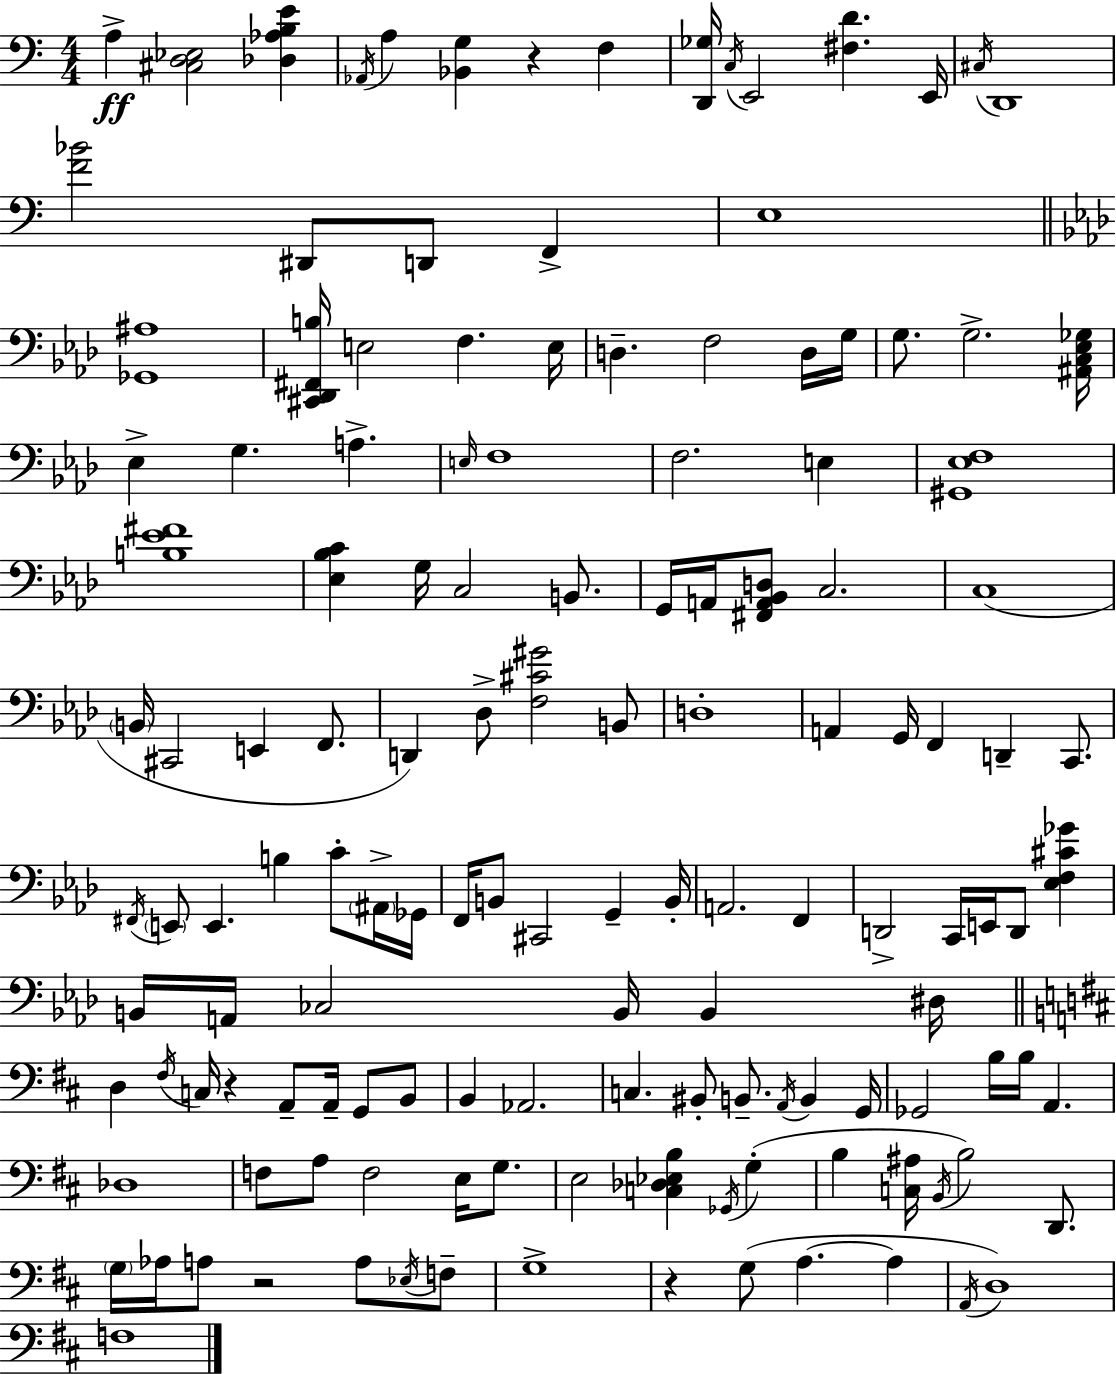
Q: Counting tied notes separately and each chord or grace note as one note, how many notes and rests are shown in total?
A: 139